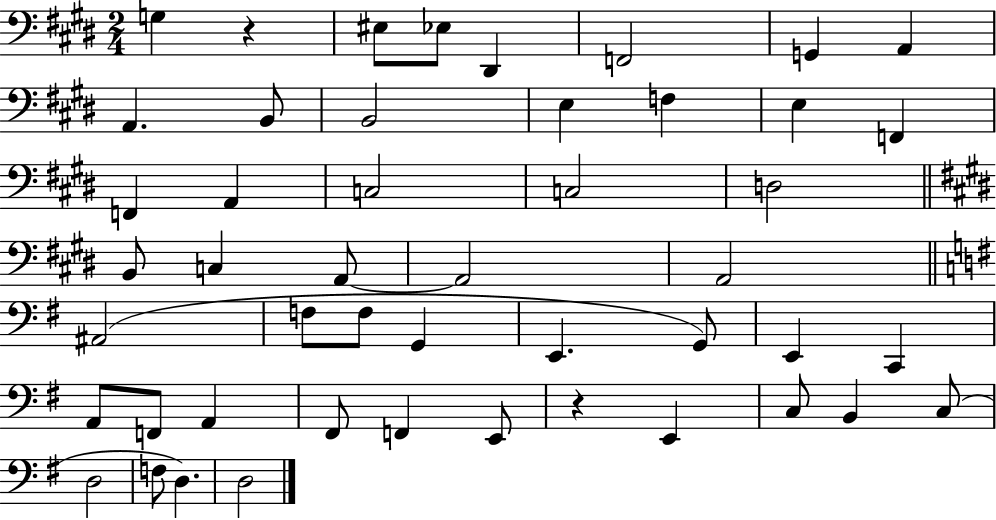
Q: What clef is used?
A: bass